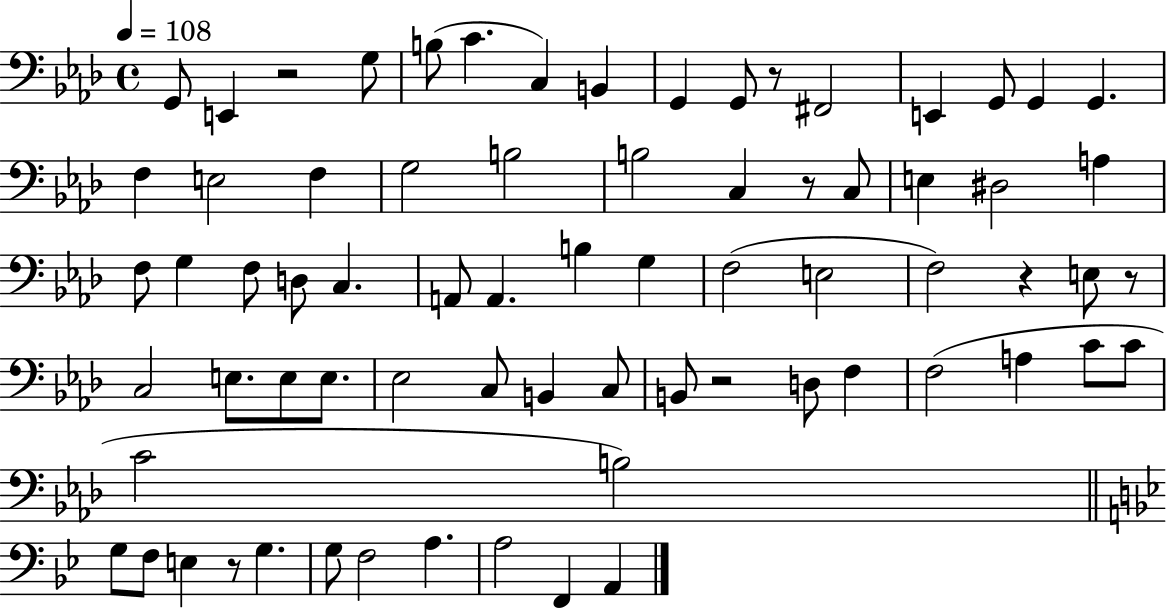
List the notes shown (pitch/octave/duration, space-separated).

G2/e E2/q R/h G3/e B3/e C4/q. C3/q B2/q G2/q G2/e R/e F#2/h E2/q G2/e G2/q G2/q. F3/q E3/h F3/q G3/h B3/h B3/h C3/q R/e C3/e E3/q D#3/h A3/q F3/e G3/q F3/e D3/e C3/q. A2/e A2/q. B3/q G3/q F3/h E3/h F3/h R/q E3/e R/e C3/h E3/e. E3/e E3/e. Eb3/h C3/e B2/q C3/e B2/e R/h D3/e F3/q F3/h A3/q C4/e C4/e C4/h B3/h G3/e F3/e E3/q R/e G3/q. G3/e F3/h A3/q. A3/h F2/q A2/q